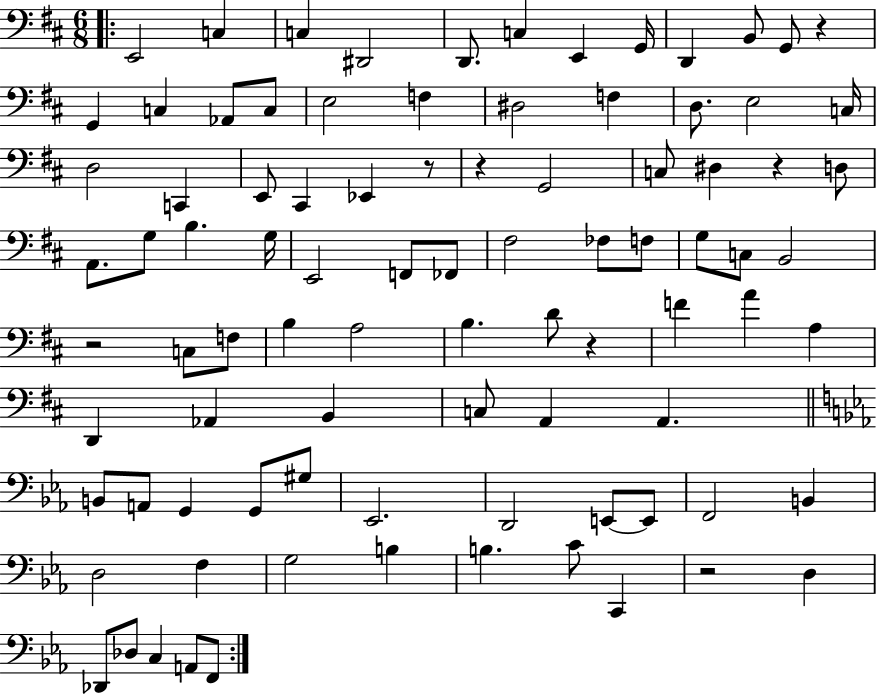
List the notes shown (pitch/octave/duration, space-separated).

E2/h C3/q C3/q D#2/h D2/e. C3/q E2/q G2/s D2/q B2/e G2/e R/q G2/q C3/q Ab2/e C3/e E3/h F3/q D#3/h F3/q D3/e. E3/h C3/s D3/h C2/q E2/e C#2/q Eb2/q R/e R/q G2/h C3/e D#3/q R/q D3/e A2/e. G3/e B3/q. G3/s E2/h F2/e Fb2/e F#3/h Fb3/e F3/e G3/e C3/e B2/h R/h C3/e F3/e B3/q A3/h B3/q. D4/e R/q F4/q A4/q A3/q D2/q Ab2/q B2/q C3/e A2/q A2/q. B2/e A2/e G2/q G2/e G#3/e Eb2/h. D2/h E2/e E2/e F2/h B2/q D3/h F3/q G3/h B3/q B3/q. C4/e C2/q R/h D3/q Db2/e Db3/e C3/q A2/e F2/e